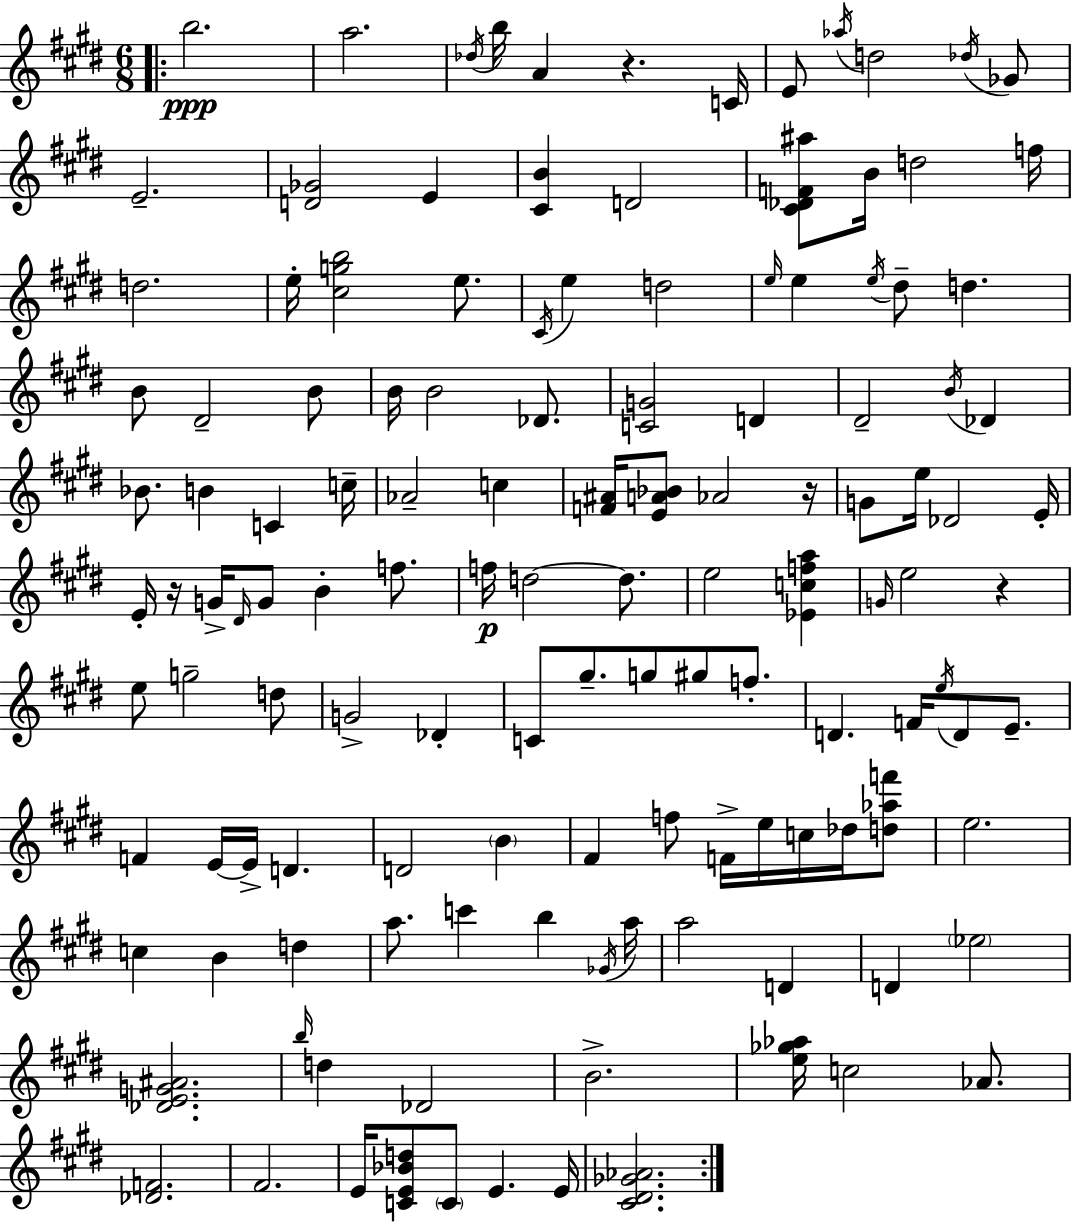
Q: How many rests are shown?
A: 4